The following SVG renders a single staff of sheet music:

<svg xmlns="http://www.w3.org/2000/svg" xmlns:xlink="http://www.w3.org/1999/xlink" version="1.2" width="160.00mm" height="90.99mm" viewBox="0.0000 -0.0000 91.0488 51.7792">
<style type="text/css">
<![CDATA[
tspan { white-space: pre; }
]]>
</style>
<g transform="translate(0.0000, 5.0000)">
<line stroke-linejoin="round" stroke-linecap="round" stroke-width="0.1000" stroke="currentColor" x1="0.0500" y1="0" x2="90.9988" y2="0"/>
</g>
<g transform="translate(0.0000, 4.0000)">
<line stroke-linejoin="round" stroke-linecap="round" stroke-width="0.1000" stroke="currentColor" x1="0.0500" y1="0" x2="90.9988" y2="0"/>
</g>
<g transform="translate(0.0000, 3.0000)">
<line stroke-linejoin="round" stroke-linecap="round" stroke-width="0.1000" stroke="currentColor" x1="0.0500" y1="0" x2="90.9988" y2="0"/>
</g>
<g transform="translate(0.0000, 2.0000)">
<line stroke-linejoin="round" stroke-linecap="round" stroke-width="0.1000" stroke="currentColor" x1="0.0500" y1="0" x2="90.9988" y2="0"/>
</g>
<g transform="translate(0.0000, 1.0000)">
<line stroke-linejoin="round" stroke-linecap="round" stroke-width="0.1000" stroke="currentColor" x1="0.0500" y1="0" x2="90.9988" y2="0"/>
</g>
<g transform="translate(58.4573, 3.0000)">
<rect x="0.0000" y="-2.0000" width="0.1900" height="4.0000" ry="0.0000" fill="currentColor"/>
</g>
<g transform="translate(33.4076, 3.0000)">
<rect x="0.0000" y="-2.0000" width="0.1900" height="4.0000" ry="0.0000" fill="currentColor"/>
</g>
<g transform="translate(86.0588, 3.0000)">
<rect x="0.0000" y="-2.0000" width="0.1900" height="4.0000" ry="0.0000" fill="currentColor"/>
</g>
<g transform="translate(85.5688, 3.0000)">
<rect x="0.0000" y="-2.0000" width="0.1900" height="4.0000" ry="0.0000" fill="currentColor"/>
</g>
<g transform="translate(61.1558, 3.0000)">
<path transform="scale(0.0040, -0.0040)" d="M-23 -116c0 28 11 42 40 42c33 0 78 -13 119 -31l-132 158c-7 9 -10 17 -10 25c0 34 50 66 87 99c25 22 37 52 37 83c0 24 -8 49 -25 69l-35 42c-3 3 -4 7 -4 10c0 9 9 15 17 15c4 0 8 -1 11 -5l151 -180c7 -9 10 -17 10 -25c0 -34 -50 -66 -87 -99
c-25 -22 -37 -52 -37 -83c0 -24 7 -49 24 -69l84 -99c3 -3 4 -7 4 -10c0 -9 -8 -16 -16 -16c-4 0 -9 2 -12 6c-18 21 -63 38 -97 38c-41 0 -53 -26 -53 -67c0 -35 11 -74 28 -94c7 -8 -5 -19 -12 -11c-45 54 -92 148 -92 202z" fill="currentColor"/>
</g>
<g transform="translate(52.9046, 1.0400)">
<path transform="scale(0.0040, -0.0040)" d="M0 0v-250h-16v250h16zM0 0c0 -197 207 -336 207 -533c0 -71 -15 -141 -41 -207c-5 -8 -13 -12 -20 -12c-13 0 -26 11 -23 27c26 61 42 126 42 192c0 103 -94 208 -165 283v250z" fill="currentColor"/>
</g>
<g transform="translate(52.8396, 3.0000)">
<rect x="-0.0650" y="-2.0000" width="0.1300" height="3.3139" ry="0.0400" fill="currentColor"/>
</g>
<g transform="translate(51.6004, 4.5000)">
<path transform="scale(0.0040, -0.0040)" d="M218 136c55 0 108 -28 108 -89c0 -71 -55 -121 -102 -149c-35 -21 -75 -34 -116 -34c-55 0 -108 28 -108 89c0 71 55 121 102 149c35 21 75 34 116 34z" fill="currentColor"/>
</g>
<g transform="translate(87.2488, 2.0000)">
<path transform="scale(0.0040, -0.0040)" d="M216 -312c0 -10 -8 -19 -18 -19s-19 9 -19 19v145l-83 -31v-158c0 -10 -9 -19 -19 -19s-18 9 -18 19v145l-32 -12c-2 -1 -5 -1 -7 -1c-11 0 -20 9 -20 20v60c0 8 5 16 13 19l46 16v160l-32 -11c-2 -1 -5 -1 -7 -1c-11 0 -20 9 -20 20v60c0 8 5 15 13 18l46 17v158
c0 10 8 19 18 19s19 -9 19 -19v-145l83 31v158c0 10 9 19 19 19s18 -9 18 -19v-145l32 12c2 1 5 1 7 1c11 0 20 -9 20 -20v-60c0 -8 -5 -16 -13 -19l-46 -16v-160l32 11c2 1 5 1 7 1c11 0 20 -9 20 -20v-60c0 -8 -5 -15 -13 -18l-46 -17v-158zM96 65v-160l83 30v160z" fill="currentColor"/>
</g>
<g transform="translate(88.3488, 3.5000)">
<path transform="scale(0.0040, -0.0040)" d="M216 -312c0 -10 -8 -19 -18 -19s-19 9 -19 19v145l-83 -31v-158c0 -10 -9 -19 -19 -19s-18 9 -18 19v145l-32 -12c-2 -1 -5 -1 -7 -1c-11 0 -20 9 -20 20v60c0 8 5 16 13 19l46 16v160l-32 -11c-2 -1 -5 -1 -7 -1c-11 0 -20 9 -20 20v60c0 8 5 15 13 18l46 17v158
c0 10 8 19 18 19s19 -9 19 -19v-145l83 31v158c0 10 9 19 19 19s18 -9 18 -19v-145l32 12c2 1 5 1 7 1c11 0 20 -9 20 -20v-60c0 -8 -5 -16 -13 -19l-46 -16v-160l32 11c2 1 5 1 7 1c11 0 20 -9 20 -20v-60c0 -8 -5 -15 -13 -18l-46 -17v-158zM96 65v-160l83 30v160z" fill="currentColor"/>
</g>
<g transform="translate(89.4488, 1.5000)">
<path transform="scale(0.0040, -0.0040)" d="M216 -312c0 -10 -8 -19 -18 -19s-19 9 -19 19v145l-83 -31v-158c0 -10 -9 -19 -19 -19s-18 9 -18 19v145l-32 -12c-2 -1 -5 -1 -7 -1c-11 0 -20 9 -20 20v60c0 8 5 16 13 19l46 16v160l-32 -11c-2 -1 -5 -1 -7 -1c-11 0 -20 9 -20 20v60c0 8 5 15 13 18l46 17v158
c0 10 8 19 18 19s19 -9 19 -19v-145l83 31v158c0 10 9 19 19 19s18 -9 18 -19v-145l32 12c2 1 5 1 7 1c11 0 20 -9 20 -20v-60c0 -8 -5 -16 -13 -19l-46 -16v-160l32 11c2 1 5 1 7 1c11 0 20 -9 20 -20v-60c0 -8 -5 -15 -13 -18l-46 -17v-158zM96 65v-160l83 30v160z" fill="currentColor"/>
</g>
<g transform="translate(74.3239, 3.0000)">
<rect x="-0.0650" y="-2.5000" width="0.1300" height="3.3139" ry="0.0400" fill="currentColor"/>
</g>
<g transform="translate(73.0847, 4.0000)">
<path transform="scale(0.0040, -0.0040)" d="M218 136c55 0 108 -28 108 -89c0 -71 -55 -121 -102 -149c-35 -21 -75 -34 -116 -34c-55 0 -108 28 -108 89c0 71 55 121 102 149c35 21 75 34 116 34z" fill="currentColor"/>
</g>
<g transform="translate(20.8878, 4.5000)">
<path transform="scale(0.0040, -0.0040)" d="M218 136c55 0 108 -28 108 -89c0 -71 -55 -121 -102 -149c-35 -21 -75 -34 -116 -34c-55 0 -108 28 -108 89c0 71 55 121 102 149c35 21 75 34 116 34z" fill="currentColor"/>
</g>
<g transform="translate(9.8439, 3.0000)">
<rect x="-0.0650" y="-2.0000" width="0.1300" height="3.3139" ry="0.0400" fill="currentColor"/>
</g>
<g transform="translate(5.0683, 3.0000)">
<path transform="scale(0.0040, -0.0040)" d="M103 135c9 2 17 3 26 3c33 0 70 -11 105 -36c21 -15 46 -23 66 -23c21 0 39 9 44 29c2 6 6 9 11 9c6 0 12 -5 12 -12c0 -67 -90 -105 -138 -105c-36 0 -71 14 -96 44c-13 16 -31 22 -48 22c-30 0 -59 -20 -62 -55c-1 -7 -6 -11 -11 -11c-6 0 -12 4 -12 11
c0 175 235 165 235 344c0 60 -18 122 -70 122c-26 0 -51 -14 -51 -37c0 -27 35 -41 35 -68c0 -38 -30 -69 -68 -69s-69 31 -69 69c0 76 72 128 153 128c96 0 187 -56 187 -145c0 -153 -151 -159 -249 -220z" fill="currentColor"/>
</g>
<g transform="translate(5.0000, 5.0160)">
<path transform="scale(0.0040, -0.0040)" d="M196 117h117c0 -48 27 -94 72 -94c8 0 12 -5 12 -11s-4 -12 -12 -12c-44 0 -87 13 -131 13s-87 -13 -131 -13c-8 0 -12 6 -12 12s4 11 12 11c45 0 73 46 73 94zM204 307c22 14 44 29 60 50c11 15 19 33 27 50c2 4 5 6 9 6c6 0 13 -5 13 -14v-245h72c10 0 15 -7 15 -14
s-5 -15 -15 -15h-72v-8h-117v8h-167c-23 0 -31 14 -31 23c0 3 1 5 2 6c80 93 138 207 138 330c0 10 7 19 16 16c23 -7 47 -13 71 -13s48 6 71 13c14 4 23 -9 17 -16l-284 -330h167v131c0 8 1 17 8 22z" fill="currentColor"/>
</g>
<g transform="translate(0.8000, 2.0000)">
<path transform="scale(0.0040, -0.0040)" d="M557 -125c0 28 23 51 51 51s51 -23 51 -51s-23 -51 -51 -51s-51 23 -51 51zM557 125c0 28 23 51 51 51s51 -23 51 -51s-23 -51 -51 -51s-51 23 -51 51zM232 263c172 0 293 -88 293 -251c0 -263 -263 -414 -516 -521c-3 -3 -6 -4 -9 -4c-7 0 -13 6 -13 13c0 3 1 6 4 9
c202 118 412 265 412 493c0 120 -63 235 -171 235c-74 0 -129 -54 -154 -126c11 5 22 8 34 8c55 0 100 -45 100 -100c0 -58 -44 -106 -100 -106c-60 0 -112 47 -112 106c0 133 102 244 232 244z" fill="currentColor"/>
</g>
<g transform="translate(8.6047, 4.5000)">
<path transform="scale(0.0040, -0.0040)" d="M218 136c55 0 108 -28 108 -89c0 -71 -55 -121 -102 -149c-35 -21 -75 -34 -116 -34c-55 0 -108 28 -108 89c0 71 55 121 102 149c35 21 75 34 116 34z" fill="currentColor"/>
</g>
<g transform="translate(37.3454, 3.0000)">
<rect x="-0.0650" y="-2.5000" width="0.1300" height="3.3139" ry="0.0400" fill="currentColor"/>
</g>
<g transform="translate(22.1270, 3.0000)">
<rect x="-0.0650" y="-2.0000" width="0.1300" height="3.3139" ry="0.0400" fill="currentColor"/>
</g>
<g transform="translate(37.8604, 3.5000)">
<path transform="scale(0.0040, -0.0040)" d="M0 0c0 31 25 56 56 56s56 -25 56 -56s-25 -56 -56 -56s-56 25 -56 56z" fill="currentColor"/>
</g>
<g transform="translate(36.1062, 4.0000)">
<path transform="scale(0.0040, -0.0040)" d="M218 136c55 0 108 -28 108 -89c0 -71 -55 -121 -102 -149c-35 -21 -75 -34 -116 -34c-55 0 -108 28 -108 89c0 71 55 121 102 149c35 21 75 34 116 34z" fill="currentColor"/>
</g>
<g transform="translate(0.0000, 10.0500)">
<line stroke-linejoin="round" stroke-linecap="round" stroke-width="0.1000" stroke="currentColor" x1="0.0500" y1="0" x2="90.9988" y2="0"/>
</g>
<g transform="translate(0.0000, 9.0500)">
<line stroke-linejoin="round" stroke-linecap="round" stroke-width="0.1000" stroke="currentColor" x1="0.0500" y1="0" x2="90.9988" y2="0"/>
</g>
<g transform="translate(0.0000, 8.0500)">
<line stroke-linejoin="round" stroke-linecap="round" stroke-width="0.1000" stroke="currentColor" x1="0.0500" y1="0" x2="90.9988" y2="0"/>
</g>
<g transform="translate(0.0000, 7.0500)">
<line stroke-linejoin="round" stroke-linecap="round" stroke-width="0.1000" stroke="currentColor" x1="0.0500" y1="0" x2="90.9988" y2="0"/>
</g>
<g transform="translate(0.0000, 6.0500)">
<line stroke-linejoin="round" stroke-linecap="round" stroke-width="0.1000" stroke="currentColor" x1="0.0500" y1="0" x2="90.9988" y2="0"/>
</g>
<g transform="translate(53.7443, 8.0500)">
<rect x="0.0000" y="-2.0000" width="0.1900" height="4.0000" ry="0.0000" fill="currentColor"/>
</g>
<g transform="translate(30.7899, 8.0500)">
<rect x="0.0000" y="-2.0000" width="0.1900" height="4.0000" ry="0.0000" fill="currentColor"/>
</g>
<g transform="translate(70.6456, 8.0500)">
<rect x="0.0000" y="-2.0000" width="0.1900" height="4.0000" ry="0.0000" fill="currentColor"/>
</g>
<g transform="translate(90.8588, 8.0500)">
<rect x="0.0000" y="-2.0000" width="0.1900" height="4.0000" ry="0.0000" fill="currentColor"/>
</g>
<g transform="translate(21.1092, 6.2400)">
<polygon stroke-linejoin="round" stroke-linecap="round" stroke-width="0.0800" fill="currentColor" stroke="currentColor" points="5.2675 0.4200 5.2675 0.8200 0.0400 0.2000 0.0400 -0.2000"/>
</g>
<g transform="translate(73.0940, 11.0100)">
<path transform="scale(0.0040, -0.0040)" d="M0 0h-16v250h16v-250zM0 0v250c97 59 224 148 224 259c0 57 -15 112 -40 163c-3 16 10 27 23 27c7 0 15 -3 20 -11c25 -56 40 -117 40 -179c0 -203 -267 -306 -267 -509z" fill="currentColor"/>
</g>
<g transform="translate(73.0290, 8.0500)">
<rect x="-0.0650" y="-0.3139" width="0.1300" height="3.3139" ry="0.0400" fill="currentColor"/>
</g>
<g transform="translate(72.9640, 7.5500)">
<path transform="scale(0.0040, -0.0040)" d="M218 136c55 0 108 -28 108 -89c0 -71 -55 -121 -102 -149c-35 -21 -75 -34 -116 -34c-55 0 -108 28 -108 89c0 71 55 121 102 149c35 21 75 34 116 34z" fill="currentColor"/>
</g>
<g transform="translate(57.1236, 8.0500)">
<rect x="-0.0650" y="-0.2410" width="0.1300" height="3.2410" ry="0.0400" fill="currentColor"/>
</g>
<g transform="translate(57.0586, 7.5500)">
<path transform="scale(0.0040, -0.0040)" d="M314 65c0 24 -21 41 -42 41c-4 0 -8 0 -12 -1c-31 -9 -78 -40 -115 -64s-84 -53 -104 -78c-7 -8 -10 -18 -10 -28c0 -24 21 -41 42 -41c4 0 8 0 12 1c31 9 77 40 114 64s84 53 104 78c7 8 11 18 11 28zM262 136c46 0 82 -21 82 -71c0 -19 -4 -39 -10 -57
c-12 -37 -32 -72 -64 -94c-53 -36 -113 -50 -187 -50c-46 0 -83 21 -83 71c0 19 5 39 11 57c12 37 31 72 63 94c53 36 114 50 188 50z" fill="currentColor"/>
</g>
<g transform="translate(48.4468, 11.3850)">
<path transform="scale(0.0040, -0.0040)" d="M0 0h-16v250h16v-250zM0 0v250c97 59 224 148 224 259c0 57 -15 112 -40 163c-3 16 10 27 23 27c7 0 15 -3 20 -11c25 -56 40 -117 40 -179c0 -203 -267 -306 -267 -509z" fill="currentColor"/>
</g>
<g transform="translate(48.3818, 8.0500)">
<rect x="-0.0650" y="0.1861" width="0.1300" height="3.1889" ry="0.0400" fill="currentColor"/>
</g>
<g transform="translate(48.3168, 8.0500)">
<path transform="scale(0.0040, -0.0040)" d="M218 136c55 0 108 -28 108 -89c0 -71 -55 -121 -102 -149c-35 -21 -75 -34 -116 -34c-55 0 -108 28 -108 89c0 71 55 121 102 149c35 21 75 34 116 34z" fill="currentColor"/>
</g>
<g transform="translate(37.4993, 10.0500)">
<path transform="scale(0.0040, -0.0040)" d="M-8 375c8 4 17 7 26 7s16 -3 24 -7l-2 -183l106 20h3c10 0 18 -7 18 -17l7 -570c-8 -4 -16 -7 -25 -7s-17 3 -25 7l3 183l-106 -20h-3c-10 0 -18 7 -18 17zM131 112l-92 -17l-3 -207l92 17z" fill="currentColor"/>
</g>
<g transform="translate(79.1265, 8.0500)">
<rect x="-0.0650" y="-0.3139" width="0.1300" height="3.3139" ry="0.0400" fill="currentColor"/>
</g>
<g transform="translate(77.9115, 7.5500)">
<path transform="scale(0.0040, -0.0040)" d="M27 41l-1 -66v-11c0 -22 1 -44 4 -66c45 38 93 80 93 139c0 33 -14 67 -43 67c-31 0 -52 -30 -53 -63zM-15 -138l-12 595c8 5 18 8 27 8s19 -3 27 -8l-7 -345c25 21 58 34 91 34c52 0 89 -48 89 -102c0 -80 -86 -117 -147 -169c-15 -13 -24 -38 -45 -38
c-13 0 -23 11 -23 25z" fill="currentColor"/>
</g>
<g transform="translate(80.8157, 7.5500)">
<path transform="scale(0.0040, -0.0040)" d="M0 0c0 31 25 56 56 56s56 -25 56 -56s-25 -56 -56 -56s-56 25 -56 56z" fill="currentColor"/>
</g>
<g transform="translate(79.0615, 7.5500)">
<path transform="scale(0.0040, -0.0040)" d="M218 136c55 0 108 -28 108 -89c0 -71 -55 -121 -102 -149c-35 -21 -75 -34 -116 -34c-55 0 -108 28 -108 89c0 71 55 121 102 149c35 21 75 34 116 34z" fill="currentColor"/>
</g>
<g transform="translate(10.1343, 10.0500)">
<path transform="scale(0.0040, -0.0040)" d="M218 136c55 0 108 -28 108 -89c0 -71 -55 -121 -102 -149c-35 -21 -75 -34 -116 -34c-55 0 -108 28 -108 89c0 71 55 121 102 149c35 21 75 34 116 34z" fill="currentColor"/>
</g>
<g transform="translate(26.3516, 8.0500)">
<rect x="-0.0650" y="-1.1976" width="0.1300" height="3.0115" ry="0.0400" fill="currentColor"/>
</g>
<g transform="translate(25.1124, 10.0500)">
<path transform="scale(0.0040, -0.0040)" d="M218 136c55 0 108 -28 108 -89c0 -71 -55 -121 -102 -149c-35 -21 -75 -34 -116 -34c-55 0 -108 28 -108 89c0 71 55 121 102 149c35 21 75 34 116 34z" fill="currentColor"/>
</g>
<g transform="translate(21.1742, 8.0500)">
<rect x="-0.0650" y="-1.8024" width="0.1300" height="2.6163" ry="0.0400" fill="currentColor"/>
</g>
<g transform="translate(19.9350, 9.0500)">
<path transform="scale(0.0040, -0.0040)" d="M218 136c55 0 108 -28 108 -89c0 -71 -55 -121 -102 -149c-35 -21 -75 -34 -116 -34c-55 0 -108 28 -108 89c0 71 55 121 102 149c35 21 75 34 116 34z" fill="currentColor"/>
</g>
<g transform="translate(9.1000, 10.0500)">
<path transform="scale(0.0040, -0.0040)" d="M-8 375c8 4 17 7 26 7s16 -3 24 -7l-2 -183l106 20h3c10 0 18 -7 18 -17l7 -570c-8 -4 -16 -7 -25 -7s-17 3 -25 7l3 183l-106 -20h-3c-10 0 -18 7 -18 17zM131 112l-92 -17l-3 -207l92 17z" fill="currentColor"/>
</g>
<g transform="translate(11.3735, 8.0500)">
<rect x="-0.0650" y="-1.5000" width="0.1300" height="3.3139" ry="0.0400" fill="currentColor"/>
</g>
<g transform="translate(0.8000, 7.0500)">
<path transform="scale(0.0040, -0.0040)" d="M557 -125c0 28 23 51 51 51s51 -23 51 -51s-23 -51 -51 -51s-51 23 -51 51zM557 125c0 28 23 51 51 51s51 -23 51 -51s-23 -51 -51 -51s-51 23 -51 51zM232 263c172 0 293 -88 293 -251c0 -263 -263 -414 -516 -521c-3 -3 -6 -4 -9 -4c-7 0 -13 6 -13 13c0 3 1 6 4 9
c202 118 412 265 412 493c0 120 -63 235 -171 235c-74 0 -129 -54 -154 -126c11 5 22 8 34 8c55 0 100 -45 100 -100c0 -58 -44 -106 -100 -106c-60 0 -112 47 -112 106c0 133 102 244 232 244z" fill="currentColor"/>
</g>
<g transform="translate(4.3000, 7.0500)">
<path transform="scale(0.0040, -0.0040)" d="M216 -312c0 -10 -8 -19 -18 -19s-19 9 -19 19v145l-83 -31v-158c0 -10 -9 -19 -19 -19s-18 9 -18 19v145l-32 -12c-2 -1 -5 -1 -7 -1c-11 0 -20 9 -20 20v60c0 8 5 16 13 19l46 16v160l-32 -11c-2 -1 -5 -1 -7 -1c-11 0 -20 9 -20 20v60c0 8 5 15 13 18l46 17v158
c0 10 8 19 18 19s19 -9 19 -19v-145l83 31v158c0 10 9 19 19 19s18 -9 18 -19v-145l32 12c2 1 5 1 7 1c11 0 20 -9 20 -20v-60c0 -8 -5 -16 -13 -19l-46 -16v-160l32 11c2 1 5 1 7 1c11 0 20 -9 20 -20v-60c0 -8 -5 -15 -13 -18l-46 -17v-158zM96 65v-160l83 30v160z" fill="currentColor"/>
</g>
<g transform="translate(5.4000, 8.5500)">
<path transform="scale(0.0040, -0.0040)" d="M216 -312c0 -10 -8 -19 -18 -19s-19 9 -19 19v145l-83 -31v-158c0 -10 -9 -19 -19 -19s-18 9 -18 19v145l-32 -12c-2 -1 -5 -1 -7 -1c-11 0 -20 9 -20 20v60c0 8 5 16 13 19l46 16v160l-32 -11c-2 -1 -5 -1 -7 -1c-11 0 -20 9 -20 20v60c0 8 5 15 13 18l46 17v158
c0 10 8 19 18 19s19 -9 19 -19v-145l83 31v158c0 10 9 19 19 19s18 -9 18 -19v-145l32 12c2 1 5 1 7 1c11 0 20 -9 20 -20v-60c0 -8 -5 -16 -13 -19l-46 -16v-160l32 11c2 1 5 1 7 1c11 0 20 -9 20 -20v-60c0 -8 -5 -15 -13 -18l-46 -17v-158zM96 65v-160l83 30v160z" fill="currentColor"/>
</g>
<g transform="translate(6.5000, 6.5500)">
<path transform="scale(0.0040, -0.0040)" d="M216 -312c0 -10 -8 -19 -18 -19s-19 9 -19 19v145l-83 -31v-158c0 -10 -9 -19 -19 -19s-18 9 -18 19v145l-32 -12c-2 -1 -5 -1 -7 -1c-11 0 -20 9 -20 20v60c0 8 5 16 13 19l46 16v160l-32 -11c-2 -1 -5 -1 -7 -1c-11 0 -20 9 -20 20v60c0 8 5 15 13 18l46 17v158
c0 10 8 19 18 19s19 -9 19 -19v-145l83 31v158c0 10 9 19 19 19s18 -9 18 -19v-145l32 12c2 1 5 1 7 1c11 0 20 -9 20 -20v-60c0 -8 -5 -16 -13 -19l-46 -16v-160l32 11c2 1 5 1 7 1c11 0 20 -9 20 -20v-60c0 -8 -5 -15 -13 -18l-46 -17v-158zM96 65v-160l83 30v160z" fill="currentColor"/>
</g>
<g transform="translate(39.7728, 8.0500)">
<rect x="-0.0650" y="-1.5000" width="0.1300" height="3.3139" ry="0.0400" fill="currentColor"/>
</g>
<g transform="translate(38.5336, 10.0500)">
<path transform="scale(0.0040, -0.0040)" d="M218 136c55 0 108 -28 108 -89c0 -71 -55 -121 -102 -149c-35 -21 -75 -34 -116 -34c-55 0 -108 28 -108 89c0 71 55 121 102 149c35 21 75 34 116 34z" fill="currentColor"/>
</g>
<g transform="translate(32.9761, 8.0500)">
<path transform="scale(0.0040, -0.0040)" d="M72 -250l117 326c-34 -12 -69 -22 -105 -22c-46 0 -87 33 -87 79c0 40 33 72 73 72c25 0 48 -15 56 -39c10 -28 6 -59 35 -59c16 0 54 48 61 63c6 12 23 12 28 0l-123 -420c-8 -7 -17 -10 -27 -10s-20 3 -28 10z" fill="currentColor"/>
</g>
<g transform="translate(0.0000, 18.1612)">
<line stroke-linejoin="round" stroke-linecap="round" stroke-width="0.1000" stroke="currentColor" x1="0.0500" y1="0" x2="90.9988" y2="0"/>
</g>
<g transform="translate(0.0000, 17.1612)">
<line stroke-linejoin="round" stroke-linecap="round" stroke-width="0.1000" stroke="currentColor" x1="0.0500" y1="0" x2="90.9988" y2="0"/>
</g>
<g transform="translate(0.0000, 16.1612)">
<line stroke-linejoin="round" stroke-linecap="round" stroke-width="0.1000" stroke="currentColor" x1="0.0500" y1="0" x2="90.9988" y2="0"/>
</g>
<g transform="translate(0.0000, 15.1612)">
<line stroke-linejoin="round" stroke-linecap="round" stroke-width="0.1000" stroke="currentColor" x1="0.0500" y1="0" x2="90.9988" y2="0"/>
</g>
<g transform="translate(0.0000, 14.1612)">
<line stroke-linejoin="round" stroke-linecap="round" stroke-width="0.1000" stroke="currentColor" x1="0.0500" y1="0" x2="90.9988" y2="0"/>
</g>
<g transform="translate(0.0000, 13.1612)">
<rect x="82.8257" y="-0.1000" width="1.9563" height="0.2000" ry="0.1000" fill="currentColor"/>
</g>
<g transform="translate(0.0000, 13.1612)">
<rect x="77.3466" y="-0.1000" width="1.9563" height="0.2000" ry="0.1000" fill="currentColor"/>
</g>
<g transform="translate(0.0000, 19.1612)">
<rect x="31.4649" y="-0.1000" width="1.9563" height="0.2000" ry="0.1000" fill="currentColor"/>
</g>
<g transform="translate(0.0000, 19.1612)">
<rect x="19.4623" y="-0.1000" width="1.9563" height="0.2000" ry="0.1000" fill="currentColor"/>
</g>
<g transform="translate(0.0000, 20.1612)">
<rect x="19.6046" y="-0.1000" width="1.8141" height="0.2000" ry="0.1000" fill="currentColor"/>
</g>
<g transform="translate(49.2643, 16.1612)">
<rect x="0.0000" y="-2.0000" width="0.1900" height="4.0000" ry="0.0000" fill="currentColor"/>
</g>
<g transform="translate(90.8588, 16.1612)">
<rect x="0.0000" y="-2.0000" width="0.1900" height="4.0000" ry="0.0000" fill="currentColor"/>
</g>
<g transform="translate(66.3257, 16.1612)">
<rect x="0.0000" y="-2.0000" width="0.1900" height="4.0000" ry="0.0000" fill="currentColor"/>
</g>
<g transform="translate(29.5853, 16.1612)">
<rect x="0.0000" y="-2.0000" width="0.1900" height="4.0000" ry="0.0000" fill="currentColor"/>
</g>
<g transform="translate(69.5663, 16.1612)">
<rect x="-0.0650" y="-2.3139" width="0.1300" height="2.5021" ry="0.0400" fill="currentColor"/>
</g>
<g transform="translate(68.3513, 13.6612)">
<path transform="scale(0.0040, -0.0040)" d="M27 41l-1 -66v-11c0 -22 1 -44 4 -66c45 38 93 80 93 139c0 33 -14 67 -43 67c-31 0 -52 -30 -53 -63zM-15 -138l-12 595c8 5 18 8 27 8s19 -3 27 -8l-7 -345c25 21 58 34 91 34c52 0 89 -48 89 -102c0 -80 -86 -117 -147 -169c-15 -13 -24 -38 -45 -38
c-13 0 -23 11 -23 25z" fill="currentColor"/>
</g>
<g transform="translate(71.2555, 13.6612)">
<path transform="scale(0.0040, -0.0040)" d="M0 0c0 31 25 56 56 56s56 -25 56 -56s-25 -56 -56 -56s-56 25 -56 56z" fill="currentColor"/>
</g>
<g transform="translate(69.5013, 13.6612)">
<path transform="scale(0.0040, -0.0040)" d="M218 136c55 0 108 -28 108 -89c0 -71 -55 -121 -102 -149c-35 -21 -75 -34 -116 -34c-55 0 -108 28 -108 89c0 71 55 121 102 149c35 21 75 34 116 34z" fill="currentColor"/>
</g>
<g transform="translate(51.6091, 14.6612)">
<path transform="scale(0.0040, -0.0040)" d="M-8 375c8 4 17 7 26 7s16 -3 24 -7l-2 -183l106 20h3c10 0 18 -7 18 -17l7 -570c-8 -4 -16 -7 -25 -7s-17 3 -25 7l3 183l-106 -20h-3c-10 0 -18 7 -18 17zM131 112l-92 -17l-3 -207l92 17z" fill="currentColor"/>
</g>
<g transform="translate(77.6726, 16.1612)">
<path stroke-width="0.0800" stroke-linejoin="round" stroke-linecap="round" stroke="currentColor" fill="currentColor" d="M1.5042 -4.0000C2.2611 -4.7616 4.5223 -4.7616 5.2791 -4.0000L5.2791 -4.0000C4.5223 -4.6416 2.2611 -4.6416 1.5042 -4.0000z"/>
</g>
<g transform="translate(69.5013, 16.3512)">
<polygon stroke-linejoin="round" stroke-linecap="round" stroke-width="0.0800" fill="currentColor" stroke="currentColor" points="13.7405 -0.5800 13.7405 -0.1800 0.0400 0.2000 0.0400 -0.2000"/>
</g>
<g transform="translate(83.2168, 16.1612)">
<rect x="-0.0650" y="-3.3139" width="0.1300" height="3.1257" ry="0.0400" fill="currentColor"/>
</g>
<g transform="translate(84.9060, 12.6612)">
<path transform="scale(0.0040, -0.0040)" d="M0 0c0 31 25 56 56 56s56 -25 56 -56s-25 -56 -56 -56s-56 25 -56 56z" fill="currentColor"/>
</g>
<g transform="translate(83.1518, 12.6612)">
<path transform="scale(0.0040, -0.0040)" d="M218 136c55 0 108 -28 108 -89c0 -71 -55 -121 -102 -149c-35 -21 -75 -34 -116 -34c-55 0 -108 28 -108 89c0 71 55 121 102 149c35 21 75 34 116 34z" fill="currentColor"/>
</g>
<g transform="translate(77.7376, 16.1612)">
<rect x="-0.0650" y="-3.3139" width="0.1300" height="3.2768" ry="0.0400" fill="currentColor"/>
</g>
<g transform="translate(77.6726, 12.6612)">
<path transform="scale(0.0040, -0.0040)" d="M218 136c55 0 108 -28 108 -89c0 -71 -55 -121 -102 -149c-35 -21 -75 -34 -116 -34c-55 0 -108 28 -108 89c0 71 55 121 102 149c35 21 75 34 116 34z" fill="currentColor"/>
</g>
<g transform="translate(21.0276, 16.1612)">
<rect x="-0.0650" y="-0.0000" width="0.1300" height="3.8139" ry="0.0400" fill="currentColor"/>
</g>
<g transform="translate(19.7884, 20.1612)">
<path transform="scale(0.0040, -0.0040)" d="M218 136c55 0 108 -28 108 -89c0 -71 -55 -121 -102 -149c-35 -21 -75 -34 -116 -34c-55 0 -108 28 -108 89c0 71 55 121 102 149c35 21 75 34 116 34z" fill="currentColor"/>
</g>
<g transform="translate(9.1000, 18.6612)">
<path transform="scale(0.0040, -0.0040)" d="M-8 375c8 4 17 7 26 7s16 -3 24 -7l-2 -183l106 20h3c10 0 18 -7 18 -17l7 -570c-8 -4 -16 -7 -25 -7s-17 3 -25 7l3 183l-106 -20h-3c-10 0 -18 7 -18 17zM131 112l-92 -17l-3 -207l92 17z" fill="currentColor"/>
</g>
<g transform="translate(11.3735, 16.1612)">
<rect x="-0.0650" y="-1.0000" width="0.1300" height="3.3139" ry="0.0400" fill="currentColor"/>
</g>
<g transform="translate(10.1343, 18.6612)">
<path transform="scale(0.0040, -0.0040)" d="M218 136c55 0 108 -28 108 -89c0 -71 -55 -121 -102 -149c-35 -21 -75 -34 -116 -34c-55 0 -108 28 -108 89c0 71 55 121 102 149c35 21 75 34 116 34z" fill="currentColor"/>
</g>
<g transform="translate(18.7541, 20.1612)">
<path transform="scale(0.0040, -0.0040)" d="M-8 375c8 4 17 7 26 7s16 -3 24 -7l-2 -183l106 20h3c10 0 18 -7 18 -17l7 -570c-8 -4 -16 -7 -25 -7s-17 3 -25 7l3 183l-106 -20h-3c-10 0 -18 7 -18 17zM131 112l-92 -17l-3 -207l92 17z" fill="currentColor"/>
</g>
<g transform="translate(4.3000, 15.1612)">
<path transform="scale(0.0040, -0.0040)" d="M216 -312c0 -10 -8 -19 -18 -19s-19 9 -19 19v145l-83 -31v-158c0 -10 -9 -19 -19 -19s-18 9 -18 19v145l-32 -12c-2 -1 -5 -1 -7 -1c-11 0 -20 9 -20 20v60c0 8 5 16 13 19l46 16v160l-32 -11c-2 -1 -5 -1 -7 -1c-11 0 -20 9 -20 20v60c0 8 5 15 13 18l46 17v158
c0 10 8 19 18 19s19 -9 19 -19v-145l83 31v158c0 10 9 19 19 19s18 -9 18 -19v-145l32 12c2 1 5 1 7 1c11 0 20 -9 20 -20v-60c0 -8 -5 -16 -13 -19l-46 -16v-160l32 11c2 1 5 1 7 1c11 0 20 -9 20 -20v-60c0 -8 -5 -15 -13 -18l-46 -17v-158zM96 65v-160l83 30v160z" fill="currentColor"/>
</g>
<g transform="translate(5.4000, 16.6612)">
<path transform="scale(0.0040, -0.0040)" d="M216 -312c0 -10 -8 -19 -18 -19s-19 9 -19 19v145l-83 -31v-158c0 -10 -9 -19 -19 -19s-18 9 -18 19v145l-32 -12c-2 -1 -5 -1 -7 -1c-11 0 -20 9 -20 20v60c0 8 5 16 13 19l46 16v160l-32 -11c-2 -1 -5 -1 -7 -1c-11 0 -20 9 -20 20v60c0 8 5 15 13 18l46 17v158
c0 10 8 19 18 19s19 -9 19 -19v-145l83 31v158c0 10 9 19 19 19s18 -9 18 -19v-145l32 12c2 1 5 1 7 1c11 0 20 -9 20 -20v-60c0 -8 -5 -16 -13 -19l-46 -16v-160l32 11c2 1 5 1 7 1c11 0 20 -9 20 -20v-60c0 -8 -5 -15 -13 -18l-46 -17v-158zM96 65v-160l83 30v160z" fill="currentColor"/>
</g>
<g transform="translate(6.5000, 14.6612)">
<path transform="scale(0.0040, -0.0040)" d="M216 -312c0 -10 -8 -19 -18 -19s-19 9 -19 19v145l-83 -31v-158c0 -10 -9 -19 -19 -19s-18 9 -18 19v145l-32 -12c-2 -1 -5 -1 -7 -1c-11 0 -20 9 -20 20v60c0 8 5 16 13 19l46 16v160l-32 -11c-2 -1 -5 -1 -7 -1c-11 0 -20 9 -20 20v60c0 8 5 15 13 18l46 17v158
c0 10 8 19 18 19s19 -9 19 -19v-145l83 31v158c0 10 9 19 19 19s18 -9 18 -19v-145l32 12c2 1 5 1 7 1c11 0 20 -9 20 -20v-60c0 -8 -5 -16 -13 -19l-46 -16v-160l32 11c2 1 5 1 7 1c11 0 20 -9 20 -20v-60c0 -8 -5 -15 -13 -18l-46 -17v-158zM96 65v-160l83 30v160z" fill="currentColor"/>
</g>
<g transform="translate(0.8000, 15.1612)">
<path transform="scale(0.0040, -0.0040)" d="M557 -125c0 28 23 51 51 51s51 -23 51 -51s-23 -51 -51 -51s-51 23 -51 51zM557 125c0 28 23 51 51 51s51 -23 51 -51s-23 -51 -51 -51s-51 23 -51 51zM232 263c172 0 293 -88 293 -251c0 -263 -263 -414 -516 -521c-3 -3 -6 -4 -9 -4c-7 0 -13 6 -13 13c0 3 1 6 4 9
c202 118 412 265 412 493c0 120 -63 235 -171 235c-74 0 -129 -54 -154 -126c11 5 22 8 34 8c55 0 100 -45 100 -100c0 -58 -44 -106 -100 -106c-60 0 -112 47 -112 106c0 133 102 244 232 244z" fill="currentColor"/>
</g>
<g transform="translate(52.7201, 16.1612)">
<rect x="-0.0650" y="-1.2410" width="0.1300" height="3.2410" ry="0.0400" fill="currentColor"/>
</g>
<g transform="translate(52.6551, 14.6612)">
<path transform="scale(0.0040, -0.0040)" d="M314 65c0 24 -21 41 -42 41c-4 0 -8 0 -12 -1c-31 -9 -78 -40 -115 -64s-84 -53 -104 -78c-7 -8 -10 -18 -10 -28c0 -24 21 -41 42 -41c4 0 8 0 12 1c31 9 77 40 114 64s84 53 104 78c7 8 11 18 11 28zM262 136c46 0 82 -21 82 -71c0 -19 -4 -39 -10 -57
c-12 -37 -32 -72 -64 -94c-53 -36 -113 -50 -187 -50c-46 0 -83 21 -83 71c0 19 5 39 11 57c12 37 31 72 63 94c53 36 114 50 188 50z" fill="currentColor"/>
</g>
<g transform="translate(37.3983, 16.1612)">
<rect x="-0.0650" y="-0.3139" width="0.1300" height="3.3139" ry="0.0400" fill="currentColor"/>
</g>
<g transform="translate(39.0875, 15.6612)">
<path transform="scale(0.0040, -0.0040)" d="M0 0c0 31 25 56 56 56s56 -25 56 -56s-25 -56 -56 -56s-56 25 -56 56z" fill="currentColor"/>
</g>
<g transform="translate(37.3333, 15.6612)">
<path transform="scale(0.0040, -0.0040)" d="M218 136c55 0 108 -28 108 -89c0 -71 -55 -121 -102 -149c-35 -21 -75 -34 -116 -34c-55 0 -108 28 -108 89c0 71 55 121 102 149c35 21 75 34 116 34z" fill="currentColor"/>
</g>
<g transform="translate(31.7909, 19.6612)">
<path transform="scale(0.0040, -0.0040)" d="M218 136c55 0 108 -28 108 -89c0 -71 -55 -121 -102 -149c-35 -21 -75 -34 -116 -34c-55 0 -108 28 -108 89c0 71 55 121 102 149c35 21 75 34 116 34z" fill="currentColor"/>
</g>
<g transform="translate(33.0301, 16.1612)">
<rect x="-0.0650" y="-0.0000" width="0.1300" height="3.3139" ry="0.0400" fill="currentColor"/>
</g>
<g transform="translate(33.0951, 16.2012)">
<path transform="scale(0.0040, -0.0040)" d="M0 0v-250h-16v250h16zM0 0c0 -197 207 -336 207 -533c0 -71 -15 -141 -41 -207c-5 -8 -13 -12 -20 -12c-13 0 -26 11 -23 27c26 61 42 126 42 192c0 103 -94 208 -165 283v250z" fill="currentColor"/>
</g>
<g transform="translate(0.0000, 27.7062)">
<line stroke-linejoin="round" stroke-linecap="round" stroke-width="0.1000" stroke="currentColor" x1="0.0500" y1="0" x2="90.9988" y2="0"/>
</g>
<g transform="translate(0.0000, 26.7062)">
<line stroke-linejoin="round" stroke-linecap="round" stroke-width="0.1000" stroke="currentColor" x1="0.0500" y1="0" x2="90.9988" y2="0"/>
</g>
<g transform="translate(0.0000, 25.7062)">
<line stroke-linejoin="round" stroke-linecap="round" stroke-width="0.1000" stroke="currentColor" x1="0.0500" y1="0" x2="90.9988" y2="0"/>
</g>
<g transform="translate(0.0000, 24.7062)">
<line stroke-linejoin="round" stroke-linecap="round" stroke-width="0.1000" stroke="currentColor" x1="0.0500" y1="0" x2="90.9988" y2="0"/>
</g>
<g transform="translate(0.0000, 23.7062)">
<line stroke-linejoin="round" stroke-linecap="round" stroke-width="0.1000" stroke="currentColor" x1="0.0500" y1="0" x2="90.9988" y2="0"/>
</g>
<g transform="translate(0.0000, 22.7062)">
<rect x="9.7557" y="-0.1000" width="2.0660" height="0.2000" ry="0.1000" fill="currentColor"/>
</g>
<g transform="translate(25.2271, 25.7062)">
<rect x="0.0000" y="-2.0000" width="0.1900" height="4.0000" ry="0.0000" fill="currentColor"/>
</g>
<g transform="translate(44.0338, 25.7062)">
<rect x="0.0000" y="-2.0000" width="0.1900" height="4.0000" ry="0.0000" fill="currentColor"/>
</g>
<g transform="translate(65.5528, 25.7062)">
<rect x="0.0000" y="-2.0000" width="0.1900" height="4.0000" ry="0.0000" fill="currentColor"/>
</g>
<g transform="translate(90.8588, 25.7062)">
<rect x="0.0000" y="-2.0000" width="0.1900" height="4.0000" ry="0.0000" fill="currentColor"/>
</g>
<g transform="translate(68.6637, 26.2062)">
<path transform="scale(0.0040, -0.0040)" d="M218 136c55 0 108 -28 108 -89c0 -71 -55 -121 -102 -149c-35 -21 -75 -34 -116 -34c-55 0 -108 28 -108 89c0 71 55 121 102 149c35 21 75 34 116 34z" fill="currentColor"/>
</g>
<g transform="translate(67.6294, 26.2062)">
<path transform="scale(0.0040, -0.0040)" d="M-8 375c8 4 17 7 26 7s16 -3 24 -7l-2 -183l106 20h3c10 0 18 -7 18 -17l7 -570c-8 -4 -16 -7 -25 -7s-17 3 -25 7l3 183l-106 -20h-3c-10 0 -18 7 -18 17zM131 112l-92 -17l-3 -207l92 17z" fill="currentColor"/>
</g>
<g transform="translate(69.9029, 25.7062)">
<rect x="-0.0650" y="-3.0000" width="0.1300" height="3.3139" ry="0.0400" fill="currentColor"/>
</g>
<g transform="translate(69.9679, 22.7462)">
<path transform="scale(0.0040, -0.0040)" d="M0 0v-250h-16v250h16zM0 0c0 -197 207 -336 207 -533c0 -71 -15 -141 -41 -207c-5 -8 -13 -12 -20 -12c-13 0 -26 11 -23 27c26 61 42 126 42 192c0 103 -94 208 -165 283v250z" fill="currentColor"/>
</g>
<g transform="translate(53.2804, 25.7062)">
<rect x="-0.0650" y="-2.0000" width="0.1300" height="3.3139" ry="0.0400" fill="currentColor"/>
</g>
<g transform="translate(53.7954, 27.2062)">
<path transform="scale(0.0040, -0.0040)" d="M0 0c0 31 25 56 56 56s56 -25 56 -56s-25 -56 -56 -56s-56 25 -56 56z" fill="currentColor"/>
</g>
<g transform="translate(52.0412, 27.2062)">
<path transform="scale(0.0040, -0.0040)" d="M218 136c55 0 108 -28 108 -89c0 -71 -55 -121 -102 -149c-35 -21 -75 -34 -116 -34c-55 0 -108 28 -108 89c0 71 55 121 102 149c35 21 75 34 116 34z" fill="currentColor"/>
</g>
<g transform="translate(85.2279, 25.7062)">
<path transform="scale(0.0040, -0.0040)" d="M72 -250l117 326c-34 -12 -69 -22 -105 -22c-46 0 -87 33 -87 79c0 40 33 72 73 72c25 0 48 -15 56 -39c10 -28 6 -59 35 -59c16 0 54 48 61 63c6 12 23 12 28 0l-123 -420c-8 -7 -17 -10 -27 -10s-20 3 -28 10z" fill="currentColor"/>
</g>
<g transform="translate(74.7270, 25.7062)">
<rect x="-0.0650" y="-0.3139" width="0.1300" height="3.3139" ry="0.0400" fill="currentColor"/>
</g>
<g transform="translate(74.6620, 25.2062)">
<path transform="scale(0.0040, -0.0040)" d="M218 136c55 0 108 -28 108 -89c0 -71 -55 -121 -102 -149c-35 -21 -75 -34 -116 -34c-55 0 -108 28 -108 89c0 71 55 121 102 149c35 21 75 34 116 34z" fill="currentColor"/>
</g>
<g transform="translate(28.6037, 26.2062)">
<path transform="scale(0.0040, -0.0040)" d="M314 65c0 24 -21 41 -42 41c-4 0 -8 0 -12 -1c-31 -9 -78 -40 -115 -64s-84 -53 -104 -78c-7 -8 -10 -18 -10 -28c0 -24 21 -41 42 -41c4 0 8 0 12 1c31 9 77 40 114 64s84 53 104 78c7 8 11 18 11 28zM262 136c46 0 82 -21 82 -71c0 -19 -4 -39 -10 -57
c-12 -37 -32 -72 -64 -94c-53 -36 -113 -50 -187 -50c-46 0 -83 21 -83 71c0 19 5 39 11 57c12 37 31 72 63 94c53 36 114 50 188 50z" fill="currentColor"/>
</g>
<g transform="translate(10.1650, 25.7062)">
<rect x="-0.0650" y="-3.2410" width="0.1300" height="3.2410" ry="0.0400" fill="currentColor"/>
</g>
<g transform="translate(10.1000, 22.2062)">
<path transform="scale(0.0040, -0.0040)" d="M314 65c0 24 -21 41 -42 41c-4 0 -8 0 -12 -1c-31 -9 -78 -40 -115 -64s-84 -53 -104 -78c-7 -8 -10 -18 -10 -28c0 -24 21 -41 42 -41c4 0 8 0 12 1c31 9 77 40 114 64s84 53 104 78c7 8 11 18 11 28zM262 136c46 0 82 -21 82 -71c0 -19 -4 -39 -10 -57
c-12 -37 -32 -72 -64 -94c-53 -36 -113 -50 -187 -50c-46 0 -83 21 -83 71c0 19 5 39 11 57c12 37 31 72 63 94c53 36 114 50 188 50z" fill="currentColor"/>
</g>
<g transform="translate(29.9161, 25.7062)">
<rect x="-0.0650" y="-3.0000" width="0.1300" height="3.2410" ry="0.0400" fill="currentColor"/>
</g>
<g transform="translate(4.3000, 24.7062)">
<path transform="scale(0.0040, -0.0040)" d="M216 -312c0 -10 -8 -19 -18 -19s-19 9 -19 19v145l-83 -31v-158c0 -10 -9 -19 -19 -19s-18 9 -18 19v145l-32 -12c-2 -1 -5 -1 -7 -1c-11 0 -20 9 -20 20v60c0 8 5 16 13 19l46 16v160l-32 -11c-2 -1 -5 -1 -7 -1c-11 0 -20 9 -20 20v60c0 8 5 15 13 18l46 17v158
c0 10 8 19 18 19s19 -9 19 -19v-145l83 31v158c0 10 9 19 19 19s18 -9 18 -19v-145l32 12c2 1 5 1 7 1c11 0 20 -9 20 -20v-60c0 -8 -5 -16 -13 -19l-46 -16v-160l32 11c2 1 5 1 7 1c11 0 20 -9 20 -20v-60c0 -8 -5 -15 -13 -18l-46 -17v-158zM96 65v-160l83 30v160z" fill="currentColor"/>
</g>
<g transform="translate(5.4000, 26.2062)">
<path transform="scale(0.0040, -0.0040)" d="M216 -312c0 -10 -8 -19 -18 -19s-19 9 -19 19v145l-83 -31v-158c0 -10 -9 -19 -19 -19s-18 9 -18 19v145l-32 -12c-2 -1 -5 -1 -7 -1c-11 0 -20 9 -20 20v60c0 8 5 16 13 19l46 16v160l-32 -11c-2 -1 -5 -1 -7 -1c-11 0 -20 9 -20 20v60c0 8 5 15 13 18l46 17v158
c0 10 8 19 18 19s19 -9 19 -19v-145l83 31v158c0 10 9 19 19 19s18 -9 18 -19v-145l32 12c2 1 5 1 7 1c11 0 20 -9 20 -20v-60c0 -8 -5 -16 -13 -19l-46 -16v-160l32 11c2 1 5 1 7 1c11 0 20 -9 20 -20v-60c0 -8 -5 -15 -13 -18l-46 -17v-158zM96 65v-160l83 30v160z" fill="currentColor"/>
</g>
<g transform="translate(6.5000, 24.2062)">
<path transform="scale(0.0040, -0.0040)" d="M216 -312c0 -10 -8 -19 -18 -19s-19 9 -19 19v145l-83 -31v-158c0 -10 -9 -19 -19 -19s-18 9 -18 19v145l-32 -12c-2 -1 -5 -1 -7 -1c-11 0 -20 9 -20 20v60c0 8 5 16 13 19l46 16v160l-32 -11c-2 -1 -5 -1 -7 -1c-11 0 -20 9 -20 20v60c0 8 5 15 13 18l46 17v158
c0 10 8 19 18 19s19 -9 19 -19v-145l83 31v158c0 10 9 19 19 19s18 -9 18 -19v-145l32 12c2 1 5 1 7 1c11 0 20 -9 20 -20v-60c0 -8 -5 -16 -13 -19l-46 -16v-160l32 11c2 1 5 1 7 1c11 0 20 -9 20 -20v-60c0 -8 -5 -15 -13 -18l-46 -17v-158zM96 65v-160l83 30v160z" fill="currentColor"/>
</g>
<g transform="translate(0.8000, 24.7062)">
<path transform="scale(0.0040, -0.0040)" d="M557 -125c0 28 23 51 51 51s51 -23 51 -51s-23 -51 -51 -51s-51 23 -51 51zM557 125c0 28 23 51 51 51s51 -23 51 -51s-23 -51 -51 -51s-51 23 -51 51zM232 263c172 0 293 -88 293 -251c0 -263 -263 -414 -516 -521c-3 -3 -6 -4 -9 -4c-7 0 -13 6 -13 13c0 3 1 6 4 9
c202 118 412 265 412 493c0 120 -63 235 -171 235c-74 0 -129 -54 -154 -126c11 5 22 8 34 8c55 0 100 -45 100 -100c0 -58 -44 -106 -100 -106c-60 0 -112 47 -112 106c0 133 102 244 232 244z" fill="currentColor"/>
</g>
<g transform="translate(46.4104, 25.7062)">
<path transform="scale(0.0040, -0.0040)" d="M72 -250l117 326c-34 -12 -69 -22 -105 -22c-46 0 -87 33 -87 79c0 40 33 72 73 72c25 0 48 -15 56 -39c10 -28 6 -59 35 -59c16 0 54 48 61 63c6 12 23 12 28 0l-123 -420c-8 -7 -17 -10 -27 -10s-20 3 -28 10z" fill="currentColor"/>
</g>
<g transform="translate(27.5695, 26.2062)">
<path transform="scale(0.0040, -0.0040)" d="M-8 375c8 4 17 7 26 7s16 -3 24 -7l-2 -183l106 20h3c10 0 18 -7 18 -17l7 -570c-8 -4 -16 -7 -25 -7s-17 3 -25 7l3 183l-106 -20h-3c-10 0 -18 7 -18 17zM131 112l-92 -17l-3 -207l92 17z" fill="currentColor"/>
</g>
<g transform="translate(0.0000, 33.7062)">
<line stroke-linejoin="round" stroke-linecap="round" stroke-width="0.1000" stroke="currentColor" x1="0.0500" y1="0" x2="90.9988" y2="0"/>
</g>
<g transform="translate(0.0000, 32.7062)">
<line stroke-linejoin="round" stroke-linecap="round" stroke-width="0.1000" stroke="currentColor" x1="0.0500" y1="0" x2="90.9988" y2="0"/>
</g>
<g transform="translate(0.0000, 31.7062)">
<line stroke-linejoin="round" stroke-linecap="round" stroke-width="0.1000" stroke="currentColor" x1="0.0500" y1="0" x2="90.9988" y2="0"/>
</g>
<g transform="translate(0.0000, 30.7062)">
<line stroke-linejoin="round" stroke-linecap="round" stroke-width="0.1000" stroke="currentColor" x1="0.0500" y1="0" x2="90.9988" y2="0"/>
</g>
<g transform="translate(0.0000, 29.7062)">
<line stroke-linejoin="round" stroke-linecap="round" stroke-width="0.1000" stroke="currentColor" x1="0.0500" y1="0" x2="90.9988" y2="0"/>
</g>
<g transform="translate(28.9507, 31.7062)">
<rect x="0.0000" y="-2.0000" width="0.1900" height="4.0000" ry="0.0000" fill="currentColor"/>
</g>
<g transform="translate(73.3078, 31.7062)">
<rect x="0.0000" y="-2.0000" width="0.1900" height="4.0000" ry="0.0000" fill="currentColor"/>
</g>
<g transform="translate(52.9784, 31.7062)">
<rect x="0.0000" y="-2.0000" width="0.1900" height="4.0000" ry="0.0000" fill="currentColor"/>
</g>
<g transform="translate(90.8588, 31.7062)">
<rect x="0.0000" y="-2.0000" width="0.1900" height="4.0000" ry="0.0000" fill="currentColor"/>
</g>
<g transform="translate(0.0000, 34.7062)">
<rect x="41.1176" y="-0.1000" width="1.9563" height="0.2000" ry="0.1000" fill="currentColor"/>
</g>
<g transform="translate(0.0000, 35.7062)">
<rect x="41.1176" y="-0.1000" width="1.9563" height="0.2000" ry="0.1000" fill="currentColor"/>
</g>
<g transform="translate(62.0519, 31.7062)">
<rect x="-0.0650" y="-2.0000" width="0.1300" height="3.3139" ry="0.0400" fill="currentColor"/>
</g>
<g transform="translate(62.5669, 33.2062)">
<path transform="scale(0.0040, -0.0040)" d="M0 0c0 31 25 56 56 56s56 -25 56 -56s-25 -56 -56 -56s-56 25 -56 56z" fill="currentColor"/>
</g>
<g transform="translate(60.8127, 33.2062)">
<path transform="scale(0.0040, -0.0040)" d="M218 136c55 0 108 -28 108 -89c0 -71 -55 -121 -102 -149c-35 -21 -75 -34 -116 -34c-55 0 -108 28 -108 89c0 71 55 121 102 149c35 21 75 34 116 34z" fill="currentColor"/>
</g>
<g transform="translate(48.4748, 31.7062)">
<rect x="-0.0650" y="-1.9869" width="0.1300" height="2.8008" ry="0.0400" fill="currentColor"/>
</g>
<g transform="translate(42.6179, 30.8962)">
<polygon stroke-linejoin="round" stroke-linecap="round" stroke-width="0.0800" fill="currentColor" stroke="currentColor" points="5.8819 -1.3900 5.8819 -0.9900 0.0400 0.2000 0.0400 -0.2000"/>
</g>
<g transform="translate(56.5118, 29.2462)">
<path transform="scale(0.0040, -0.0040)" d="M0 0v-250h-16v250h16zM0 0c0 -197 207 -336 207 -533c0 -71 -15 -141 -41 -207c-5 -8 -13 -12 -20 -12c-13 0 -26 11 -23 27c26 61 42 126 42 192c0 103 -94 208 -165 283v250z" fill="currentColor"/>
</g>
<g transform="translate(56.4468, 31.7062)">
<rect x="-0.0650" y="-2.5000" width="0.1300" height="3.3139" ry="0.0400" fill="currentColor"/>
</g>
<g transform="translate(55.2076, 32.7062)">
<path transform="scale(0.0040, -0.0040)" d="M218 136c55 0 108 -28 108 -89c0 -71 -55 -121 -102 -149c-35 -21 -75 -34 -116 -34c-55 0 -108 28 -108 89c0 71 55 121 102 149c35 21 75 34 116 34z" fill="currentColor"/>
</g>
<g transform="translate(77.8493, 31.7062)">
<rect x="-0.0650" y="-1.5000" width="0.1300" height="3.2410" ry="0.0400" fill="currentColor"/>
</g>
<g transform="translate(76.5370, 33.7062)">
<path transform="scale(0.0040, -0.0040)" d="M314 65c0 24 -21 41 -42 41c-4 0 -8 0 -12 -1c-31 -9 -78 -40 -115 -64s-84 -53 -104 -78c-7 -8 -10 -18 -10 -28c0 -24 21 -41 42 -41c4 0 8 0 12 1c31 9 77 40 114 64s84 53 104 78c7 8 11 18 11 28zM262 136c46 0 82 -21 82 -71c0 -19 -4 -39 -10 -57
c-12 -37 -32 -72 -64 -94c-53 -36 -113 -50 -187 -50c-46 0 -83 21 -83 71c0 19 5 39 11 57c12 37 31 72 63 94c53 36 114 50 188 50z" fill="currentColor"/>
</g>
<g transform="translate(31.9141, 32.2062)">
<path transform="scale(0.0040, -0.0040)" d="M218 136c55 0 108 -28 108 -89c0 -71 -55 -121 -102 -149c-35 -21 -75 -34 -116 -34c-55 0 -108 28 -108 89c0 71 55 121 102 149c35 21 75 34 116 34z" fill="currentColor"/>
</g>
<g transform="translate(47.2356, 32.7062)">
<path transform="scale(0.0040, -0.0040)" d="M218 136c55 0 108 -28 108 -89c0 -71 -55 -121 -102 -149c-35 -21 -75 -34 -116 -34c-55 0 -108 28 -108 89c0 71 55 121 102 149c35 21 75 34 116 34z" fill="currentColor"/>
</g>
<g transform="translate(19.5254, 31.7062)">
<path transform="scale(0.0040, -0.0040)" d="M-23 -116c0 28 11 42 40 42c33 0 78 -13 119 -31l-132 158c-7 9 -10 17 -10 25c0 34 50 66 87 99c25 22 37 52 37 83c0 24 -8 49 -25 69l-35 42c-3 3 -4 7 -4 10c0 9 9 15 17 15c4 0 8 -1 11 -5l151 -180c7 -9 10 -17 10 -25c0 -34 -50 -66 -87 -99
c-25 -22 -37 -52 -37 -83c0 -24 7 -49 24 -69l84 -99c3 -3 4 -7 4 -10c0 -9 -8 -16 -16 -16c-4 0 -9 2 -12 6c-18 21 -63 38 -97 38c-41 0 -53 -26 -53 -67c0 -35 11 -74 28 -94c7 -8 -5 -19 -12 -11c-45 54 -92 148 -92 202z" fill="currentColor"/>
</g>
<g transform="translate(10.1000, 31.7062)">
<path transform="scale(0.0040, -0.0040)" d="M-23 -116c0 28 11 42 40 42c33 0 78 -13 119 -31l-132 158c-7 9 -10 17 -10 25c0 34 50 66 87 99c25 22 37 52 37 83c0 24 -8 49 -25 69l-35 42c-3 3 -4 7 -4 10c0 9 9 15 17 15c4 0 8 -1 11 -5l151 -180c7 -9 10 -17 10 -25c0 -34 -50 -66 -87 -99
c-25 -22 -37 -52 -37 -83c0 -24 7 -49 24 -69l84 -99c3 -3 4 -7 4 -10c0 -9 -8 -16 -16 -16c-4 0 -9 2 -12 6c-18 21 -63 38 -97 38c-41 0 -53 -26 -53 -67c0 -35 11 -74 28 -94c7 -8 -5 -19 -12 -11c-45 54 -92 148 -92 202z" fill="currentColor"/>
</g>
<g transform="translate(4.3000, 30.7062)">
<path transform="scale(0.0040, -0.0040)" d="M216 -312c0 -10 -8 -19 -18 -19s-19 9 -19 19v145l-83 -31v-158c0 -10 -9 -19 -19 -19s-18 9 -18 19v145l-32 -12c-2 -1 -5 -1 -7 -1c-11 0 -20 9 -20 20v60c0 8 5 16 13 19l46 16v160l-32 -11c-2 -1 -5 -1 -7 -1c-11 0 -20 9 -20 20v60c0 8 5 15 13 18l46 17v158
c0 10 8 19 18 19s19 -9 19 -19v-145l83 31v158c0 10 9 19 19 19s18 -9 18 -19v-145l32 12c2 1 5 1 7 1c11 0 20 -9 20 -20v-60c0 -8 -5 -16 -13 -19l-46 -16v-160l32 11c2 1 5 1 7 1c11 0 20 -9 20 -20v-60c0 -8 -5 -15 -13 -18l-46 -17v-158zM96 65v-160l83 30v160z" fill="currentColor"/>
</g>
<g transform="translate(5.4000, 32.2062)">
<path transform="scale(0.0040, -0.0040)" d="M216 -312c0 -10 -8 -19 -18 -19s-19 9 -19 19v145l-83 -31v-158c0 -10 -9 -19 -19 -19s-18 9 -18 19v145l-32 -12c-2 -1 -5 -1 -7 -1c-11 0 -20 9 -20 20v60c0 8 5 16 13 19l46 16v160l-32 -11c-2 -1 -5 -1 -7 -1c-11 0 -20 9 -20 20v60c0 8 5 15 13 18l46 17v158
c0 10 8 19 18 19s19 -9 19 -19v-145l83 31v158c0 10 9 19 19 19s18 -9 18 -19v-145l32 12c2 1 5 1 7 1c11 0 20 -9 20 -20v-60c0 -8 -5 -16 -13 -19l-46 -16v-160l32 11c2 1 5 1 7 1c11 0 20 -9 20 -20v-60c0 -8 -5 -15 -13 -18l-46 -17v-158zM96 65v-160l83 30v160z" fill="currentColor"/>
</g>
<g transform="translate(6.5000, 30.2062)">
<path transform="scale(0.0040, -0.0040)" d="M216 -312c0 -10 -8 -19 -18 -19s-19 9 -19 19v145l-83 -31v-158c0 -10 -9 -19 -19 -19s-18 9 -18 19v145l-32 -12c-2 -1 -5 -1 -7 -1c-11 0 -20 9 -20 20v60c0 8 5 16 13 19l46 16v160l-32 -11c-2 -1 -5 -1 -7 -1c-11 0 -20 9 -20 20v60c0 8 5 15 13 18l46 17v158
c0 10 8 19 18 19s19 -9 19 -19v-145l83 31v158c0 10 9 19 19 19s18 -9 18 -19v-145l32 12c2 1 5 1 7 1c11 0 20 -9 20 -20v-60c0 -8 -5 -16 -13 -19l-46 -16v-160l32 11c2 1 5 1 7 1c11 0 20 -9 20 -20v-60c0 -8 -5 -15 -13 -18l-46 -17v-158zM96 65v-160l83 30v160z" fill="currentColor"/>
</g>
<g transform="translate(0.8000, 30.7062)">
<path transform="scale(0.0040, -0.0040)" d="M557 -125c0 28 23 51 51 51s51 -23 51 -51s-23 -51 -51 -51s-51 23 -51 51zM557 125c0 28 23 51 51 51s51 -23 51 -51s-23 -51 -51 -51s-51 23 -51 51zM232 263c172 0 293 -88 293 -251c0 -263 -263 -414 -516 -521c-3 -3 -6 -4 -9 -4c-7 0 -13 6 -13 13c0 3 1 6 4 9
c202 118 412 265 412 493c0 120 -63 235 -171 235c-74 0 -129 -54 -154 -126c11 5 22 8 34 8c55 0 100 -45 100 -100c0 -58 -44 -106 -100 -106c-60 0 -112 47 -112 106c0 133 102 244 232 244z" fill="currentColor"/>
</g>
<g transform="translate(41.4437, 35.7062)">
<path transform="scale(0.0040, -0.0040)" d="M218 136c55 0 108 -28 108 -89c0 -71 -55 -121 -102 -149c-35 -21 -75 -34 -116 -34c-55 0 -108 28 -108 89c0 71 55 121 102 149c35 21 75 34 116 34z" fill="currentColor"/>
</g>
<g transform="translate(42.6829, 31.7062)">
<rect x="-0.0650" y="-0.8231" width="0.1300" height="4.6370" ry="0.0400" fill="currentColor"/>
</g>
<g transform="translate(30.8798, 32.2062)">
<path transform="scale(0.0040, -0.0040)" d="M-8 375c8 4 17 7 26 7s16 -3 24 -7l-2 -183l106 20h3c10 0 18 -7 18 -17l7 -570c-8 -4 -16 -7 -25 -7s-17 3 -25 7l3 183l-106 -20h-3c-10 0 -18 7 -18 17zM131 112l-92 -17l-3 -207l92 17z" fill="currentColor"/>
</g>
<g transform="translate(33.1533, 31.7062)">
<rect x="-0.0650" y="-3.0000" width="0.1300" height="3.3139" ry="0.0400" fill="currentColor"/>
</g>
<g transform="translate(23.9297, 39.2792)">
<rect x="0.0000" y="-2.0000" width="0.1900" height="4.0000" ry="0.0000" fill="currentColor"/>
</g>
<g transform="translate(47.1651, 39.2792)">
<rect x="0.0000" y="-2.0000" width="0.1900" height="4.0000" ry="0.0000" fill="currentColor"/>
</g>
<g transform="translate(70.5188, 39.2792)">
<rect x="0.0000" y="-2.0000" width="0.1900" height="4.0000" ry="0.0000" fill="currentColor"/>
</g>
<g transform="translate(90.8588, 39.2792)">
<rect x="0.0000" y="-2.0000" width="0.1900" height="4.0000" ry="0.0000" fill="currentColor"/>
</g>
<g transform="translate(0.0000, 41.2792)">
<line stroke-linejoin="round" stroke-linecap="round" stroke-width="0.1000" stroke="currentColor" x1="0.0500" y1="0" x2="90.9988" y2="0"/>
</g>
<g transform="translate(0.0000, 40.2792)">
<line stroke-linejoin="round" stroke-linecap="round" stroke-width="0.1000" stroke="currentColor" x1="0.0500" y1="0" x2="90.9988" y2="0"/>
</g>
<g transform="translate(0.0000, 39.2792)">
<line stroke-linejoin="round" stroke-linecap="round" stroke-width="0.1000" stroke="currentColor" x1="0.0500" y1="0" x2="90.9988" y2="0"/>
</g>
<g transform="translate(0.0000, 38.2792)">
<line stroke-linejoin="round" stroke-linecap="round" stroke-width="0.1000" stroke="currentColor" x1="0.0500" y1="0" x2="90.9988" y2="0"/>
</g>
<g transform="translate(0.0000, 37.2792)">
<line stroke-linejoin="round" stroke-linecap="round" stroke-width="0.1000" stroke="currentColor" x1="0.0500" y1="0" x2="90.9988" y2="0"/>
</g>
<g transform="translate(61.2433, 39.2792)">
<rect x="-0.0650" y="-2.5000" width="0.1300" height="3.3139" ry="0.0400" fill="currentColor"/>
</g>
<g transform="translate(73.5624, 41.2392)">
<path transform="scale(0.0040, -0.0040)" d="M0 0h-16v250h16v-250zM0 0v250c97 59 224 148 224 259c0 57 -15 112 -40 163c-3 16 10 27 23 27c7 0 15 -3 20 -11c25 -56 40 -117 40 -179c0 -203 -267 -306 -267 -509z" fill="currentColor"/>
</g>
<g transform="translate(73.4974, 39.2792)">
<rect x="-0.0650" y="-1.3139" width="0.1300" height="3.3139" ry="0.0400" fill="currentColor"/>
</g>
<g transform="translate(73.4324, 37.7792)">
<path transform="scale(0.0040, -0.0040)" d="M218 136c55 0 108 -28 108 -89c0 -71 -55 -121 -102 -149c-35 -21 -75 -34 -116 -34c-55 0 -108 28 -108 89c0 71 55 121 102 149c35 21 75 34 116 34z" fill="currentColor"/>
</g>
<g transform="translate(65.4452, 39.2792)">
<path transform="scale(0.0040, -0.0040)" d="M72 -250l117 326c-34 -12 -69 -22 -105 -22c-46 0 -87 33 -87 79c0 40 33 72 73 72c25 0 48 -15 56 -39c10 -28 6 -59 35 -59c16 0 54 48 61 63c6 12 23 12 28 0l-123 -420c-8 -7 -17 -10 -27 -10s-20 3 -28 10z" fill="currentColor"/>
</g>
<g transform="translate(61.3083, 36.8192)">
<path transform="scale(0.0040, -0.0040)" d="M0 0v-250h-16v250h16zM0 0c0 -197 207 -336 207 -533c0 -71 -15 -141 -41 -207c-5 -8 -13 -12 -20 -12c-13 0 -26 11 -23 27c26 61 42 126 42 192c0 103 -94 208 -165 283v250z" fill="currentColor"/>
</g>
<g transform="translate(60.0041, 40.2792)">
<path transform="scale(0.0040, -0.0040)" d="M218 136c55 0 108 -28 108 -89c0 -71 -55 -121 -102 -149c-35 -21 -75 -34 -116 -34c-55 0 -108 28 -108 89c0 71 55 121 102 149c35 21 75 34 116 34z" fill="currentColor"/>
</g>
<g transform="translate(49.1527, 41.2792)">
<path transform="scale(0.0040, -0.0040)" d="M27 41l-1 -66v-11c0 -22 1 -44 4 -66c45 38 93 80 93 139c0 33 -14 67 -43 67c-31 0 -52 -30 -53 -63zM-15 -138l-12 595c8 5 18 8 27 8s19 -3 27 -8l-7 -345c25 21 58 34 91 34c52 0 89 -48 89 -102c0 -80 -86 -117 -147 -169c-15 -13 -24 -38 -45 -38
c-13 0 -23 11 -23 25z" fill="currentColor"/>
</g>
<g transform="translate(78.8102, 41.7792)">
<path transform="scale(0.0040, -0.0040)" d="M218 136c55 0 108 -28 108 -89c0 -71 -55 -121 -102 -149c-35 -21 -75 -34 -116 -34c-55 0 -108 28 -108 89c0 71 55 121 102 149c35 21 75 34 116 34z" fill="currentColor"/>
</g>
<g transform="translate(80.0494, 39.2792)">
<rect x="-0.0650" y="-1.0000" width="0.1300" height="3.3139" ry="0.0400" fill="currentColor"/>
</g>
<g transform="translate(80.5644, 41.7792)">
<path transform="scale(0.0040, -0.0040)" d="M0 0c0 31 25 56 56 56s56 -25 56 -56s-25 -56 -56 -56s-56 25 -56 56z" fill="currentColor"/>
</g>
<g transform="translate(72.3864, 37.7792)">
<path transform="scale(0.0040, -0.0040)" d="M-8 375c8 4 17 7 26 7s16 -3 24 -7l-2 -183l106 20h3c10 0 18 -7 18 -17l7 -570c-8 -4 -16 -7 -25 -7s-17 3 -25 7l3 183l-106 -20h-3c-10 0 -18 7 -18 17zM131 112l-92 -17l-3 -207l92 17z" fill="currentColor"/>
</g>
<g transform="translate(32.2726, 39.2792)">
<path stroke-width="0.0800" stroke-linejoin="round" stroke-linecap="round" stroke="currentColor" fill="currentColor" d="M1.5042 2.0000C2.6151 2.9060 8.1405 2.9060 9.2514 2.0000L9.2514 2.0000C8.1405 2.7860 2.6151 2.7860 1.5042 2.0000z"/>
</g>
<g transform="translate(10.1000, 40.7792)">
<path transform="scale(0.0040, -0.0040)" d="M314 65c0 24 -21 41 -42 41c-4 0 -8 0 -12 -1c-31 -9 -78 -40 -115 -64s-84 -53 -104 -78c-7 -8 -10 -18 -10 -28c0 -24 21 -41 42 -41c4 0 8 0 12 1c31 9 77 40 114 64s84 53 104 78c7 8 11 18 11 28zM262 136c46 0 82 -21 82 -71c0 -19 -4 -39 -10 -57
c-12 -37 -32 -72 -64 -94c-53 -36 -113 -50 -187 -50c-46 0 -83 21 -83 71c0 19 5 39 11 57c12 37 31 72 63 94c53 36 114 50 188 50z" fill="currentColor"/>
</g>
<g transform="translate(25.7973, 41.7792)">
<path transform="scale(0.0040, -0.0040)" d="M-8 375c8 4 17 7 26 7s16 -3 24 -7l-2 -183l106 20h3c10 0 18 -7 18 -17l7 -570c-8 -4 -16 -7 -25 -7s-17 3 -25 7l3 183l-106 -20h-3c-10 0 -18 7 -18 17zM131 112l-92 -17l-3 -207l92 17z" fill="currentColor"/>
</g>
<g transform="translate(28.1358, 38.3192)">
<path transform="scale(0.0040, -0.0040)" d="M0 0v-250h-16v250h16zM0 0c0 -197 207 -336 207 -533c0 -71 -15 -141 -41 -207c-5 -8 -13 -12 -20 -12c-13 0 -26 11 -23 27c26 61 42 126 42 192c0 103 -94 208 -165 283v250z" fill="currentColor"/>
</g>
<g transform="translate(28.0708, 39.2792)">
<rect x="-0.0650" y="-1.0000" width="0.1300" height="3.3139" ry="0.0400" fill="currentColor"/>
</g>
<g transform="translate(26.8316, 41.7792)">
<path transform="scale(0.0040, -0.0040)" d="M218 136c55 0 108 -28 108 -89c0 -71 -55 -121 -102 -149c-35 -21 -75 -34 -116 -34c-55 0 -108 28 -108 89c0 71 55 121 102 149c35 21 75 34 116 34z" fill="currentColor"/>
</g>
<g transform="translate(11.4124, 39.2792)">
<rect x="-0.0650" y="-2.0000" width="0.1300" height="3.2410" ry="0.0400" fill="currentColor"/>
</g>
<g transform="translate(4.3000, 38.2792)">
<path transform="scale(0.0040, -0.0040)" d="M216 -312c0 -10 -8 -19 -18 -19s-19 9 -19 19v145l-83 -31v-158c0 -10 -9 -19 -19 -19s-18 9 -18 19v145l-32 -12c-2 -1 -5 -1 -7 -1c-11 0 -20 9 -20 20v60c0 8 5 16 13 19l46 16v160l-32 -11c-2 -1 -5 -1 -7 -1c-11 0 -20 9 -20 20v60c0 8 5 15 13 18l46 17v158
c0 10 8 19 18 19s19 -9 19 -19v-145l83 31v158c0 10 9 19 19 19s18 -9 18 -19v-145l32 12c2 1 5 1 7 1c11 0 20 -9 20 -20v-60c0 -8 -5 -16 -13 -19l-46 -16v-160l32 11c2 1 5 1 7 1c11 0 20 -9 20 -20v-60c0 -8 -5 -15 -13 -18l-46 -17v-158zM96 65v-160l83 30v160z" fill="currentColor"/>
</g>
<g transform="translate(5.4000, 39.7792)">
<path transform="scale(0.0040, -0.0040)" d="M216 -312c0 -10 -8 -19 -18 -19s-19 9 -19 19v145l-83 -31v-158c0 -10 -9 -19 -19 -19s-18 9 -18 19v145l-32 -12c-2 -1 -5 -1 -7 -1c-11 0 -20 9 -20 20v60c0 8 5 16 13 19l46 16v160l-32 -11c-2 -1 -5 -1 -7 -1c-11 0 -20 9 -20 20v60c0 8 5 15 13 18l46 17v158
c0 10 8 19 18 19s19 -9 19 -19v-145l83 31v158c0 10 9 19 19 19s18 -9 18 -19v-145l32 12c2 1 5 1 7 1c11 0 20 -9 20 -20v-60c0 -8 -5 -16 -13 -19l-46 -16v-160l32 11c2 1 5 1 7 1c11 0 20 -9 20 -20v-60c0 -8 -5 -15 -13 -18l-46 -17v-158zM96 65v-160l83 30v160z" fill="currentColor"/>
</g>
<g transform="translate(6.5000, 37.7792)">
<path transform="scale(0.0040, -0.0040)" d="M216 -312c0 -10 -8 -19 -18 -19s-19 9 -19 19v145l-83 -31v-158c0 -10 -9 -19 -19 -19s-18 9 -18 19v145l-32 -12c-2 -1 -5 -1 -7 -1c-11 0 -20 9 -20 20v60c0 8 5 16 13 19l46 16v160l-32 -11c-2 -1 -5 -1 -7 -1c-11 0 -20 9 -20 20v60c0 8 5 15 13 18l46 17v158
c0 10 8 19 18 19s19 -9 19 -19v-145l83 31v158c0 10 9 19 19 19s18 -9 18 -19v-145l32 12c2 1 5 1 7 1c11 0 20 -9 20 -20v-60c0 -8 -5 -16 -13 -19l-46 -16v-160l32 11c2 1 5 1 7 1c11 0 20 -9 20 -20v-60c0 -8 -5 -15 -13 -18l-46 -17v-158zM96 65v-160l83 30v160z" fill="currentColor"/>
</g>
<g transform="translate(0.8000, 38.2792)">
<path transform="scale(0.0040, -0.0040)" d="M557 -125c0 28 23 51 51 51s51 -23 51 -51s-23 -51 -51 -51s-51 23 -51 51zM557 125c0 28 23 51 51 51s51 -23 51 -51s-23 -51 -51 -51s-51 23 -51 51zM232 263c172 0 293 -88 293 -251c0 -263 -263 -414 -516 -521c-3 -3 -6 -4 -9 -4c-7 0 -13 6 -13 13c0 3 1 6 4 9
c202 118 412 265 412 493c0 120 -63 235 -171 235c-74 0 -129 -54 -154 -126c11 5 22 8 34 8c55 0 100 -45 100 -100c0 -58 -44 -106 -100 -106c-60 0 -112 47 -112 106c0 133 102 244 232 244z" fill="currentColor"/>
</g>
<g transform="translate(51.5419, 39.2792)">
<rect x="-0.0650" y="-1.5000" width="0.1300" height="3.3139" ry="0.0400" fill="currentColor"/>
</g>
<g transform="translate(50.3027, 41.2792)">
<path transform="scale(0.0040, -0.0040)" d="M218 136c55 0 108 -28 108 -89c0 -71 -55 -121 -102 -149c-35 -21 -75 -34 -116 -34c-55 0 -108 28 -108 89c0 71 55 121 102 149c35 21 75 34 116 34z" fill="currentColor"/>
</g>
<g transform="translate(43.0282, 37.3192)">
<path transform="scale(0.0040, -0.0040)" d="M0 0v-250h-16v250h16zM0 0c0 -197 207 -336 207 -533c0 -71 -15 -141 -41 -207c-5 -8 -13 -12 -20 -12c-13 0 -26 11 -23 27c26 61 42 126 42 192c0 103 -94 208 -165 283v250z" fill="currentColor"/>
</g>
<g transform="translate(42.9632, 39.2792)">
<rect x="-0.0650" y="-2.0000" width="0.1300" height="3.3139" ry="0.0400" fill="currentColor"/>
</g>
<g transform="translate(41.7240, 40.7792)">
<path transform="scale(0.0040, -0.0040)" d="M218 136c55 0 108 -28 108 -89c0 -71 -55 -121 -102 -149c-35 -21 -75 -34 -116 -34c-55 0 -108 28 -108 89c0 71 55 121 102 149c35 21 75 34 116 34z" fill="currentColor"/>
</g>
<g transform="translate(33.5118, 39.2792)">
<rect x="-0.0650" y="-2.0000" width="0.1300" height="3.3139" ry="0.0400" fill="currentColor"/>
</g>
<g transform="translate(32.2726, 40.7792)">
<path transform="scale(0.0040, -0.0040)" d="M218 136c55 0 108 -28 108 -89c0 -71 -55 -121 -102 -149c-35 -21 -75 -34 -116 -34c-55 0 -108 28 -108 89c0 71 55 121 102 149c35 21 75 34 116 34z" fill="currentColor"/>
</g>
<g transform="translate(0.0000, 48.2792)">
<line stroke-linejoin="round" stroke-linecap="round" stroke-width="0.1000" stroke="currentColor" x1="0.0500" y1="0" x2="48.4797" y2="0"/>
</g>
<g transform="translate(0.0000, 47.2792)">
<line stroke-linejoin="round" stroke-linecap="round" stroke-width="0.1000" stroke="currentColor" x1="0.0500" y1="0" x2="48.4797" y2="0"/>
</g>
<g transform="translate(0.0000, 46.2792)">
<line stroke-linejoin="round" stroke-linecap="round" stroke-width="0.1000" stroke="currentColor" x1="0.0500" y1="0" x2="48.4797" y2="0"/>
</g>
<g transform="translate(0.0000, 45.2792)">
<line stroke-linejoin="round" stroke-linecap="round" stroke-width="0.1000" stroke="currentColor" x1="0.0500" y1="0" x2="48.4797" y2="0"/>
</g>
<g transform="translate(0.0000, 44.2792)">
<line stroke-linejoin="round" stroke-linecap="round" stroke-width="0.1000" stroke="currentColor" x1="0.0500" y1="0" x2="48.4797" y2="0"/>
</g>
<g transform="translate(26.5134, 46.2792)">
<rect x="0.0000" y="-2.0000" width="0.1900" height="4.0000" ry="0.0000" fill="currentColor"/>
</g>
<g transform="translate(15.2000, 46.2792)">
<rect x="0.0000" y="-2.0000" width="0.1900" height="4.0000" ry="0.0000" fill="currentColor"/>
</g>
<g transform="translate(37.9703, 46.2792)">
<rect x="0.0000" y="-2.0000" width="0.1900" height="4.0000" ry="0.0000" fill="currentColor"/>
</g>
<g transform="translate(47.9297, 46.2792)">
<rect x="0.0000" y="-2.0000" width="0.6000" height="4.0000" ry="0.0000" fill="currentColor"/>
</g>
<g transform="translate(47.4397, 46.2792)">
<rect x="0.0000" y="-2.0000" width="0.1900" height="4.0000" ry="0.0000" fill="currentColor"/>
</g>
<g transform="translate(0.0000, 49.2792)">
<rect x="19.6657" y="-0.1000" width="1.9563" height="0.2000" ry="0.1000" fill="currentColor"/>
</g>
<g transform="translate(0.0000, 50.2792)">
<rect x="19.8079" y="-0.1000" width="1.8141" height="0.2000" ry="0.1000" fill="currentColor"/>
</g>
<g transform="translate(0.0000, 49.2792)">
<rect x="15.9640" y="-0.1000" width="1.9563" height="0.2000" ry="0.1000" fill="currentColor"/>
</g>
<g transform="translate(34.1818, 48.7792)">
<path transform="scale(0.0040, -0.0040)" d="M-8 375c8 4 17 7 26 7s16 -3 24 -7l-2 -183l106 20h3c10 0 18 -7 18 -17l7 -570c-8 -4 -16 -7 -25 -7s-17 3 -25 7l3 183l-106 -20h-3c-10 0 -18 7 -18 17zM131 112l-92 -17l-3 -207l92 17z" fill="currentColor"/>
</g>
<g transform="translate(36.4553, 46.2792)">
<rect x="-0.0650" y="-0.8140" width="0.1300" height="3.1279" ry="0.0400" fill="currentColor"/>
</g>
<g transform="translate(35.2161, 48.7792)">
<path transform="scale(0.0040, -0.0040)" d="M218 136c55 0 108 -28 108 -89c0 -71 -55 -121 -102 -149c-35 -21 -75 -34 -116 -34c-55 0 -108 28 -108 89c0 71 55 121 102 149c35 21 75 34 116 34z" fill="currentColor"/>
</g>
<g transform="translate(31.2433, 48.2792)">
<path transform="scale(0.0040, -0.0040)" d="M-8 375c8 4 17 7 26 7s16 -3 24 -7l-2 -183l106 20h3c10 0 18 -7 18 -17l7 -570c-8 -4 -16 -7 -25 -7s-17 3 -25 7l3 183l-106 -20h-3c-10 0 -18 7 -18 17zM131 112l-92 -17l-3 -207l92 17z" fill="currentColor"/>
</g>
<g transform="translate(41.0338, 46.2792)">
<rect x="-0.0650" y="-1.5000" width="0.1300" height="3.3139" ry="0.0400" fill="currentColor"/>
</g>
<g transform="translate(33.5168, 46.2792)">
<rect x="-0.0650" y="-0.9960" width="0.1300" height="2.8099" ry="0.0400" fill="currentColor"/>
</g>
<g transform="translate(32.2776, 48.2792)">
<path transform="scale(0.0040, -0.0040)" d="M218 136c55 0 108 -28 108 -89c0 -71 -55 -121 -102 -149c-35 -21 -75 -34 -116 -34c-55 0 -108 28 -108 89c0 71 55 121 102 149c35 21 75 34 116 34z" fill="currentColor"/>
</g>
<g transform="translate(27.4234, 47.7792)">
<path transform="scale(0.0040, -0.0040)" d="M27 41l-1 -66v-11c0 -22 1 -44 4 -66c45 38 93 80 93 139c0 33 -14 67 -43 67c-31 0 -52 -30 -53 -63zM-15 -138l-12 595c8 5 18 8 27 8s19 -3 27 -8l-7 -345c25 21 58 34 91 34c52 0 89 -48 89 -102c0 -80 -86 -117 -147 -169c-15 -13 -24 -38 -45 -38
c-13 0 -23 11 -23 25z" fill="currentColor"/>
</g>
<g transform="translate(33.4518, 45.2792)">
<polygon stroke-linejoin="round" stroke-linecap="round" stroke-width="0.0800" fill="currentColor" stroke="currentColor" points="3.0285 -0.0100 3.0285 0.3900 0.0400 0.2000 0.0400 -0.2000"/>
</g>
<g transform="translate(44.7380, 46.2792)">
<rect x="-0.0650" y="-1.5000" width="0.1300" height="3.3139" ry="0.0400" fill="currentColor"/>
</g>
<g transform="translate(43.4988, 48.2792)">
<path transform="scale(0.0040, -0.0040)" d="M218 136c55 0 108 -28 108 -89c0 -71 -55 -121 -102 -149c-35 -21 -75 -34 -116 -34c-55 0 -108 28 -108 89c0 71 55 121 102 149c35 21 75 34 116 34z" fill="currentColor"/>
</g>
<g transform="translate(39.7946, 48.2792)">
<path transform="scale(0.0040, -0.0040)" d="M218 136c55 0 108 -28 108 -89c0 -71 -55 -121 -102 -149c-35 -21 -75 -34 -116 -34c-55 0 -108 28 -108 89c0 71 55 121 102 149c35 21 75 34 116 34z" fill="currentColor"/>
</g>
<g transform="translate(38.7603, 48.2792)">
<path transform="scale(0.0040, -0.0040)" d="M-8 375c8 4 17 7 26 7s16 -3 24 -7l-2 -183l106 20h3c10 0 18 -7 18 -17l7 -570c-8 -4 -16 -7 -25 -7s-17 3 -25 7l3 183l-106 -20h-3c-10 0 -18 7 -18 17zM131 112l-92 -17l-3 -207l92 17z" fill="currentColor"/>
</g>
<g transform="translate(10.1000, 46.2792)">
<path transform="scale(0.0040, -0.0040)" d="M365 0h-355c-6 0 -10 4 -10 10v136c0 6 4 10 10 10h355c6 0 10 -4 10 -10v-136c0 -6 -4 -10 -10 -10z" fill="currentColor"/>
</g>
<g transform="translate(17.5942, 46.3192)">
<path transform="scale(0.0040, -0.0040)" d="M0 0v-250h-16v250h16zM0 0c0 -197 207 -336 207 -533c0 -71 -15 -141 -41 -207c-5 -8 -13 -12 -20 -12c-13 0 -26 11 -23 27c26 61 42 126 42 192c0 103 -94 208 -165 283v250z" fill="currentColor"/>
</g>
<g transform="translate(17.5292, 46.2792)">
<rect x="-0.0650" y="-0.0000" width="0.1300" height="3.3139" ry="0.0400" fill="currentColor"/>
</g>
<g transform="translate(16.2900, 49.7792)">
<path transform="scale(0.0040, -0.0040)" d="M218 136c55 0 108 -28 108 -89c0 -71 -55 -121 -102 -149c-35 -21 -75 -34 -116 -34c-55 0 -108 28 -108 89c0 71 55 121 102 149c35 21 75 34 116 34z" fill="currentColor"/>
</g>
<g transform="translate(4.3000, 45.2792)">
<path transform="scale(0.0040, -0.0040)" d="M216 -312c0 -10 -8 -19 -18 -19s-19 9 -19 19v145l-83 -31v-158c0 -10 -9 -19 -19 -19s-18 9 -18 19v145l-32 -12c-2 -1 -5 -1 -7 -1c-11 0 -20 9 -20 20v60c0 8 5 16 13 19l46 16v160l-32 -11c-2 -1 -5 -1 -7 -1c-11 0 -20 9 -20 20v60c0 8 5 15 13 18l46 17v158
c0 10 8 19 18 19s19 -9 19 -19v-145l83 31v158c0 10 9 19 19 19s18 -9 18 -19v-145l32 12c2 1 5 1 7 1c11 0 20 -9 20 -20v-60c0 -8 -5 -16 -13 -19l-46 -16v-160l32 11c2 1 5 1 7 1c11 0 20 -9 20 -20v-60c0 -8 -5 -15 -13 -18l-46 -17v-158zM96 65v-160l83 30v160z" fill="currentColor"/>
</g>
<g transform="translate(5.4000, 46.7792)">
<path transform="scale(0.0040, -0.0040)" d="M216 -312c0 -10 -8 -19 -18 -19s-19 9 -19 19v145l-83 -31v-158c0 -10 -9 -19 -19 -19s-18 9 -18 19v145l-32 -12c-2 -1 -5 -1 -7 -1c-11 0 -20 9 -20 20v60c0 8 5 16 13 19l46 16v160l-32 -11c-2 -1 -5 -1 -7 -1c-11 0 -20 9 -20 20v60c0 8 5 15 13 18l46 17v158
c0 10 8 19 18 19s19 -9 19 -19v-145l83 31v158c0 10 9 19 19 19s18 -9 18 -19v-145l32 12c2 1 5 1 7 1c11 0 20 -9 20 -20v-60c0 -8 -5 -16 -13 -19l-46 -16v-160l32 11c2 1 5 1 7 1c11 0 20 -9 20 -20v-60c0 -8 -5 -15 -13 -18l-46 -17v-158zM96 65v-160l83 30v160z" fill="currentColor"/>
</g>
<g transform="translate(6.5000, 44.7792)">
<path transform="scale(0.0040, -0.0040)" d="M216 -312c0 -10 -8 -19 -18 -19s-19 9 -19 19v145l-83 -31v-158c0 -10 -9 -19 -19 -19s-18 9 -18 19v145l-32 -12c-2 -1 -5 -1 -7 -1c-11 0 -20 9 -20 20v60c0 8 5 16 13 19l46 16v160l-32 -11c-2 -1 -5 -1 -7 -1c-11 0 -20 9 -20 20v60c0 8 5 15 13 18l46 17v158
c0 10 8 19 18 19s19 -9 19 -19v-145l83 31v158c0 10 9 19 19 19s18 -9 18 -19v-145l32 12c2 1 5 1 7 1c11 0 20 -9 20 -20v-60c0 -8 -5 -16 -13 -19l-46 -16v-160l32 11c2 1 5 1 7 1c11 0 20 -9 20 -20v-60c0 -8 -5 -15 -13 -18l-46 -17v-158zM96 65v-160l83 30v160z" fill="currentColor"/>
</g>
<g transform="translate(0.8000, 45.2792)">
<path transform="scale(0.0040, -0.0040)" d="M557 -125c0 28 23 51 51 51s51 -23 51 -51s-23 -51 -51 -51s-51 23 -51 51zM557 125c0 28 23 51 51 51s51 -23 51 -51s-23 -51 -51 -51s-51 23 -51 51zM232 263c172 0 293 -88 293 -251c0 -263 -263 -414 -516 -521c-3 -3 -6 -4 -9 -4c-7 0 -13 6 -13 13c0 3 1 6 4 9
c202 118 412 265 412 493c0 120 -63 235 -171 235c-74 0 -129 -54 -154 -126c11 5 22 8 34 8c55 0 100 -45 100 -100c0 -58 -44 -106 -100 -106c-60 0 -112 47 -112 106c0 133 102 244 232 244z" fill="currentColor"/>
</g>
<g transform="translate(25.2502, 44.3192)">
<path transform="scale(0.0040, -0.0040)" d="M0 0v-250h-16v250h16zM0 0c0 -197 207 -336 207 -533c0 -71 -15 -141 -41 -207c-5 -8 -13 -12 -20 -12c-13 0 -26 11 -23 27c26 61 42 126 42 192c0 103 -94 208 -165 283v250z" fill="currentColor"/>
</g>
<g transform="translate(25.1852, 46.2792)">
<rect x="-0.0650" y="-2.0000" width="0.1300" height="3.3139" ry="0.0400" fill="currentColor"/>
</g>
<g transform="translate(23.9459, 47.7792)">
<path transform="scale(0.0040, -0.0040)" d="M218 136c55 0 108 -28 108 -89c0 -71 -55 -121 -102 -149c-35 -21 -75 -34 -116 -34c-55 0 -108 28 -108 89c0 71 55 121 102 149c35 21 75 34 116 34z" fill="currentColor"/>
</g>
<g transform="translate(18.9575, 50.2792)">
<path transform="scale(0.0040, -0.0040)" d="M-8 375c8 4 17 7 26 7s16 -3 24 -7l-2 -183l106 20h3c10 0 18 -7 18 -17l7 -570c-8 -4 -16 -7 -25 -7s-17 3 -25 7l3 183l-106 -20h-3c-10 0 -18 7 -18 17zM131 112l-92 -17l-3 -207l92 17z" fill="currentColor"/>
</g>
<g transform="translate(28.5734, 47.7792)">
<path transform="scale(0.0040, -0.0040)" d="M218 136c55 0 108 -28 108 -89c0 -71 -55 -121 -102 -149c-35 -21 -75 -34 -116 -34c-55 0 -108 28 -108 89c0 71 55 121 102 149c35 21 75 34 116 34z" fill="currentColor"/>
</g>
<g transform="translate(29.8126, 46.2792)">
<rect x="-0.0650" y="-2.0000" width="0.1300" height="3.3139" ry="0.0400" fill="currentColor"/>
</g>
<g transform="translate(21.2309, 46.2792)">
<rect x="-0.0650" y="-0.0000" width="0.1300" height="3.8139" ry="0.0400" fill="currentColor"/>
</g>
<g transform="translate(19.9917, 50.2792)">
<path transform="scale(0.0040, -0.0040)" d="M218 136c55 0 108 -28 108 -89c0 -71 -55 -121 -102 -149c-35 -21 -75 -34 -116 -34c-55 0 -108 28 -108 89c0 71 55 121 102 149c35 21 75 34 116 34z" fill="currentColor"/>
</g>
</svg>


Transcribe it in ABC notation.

X:1
T:
M:2/4
L:1/8
K:C clef=bass
A,,2 A,,2 | B,,3 A,, | z2 B,,2 ||
K:A clef=bass
=G,,2 B,, =G,, | z =G,,2 D, | E,4 | E, _E,3 |
=F,,2 =C,,2 | D,, E,3 | =G,4 | _B,3/2 D- D3/2 |
D4 | =C,4 | z A,,3 | =C, E,2 z |
z2 z2 | =C,2 ^C,, B,, | B,, A,,3 | G,,4 |
A,,4 | =F,, A,,2- A,, | _G,,2 B,, z | =G, F,,3 |
z4 | D,, =C,,2 A,, | _A,,2 =G,, =F,, | =G,,2 =G,,2 |]